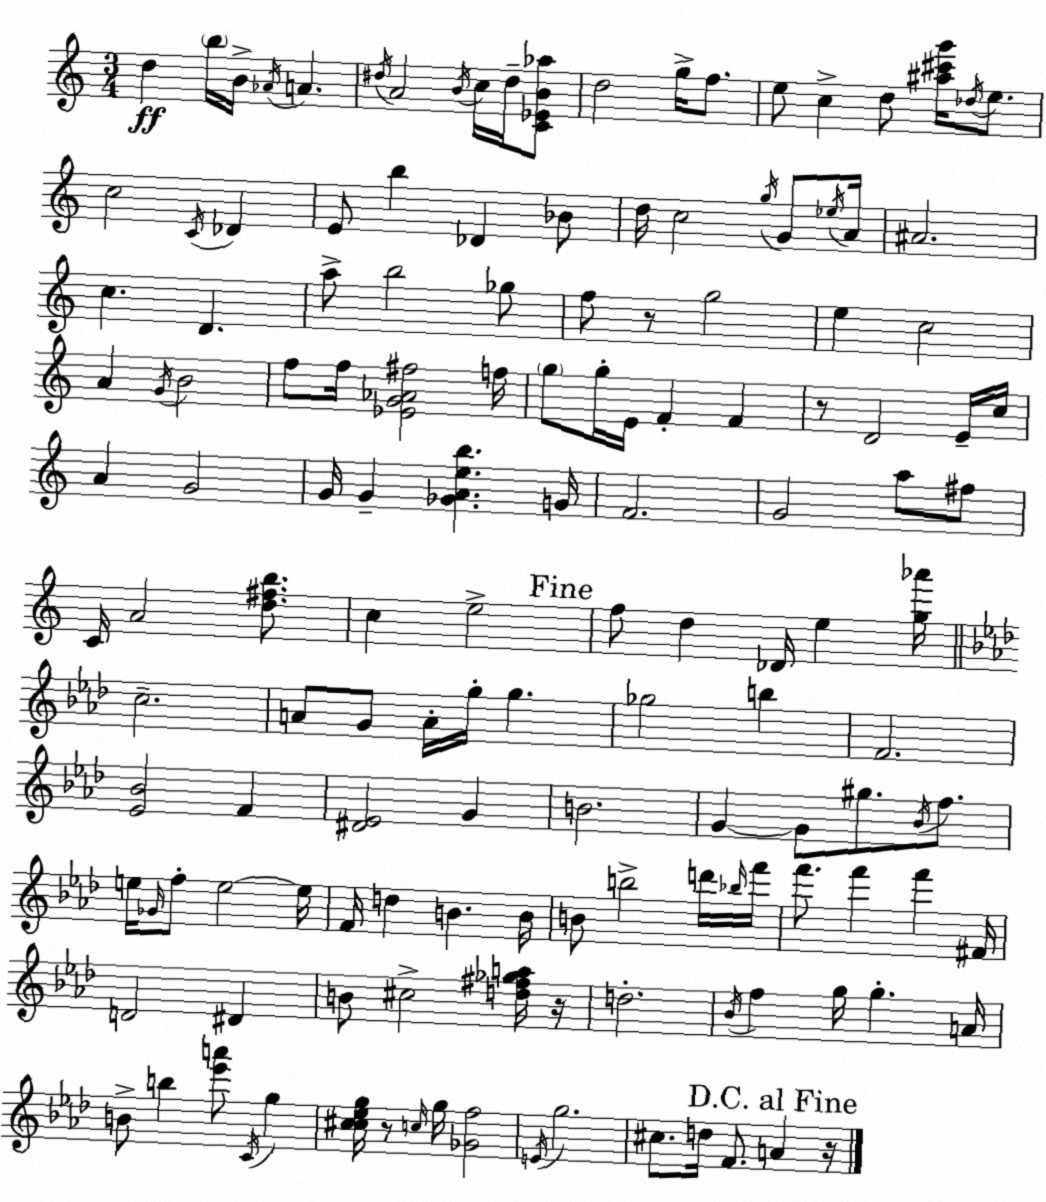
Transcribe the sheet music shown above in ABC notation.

X:1
T:
M:3/4
L:1/8
K:Am
!ff!d2 b/2 !accent!B/2 {/_A/2} =A3 | {/^d/2} A4 {/B/2} c/2 !tenuto!^d/2 [C_EB_a] | d4 !accent!g/2 f3/2 | e !accent!c2 d [^a^c'g']/2 {/_d/2} e3/2 |
c4 {/C/2} _D2 | E b2 _D2 _B | d/2 c4 {/g/2} G {/_e/2} A/2 | ^A6 |
c3 D3 | !accent!a b4 _g | f z g4 | e2 c4 |
A2 {/G/2} B4 | f f/2 [_EG_A^f]4 =f/2 | g .g/2 E/2 .F2 F2 | z D4 !tenuto!E/2 c/2 |
A2 G4 | G/2 !tenuto!G2 [_GAeb]3 =G/2 | F6 | G4 a ^f |
C/2 A4 [d^fb]3/2 | c2 !accent!e4 "^Fine"| f d2 _D/2 e2 [g_a']/2 ||
K:Fm
!tenuto!c6 | =A G .=A/2 .g/2 g3 | _g4 =b2 | F6 |
[EB]4 F2 | [^DE]4 G2 | =B6 | G2- G ^g3/2 {/B/2} f3/2 |
=e/2 {_G/2} .f =e4- =e/2 | F/2 =d2 =B3 =B/2 | =B !accent!=b4 =d'/2 {_b/2} f'/2 | f'3/2 f'2 f'2 ^F/2 |
=D4 ^D2 | =B !accent!^c4 [=d^f_g=a]/2 z/2 | .=d6 | {/B/2} f2 g/2 .g3 =A/2 |
!accent!=B =b2 [e'=a'] {/C/2} g2 | [^c^ceg]/2 z {=c/2} g/2 [_Gf]4 | {/=E/2} g6 | ^c3/2 =d/2 F3/2 =A2 z/2 "^D.C. al Fine"|]